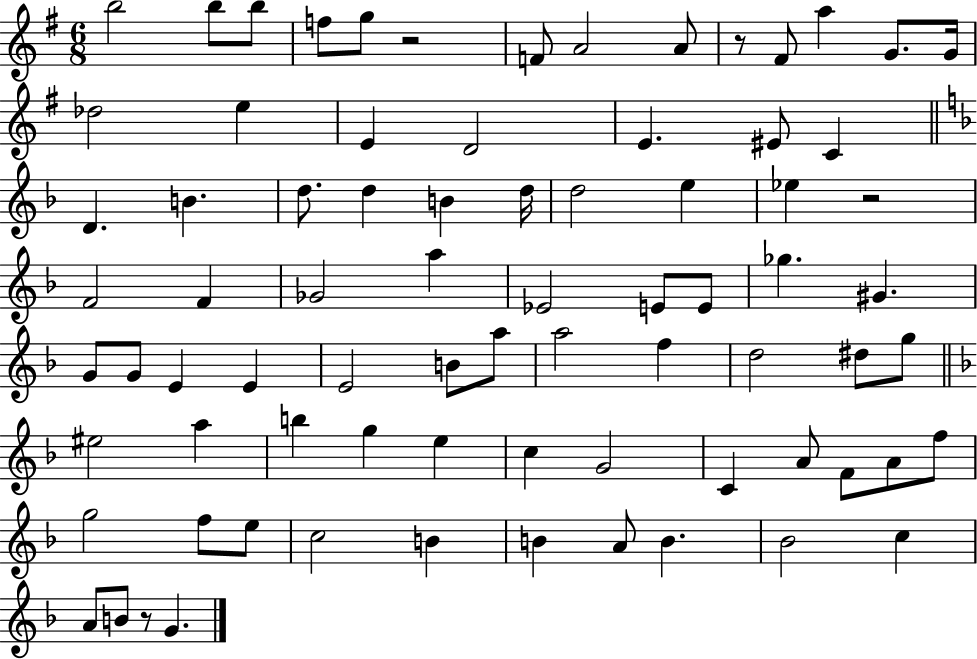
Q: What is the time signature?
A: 6/8